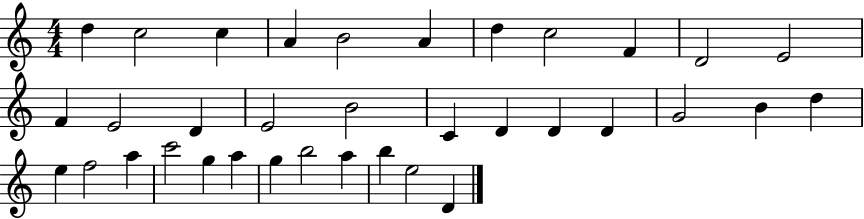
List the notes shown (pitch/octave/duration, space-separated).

D5/q C5/h C5/q A4/q B4/h A4/q D5/q C5/h F4/q D4/h E4/h F4/q E4/h D4/q E4/h B4/h C4/q D4/q D4/q D4/q G4/h B4/q D5/q E5/q F5/h A5/q C6/h G5/q A5/q G5/q B5/h A5/q B5/q E5/h D4/q